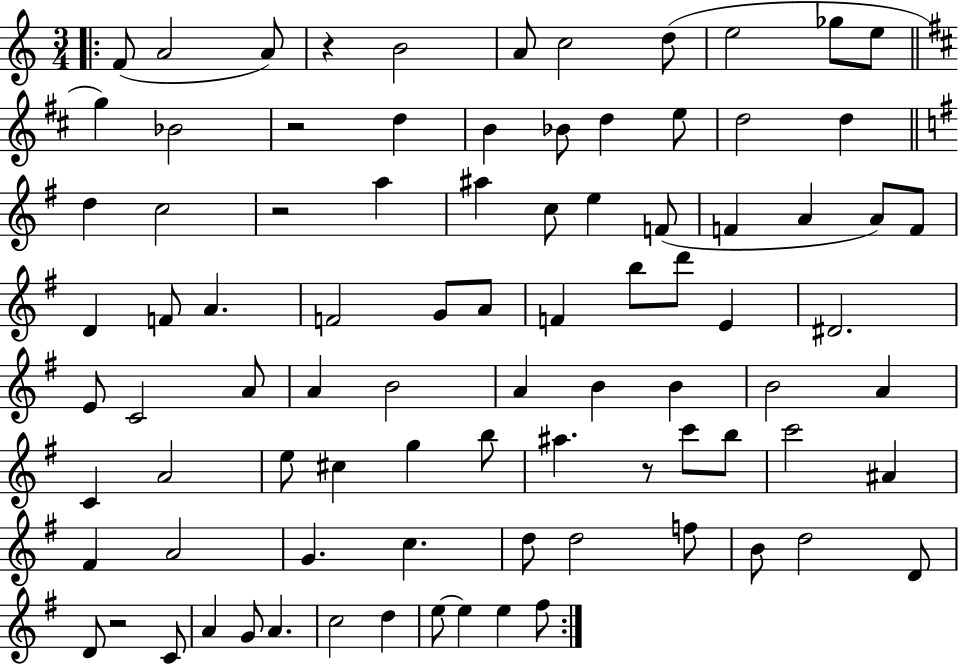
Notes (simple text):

F4/e A4/h A4/e R/q B4/h A4/e C5/h D5/e E5/h Gb5/e E5/e G5/q Bb4/h R/h D5/q B4/q Bb4/e D5/q E5/e D5/h D5/q D5/q C5/h R/h A5/q A#5/q C5/e E5/q F4/e F4/q A4/q A4/e F4/e D4/q F4/e A4/q. F4/h G4/e A4/e F4/q B5/e D6/e E4/q D#4/h. E4/e C4/h A4/e A4/q B4/h A4/q B4/q B4/q B4/h A4/q C4/q A4/h E5/e C#5/q G5/q B5/e A#5/q. R/e C6/e B5/e C6/h A#4/q F#4/q A4/h G4/q. C5/q. D5/e D5/h F5/e B4/e D5/h D4/e D4/e R/h C4/e A4/q G4/e A4/q. C5/h D5/q E5/e E5/q E5/q F#5/e